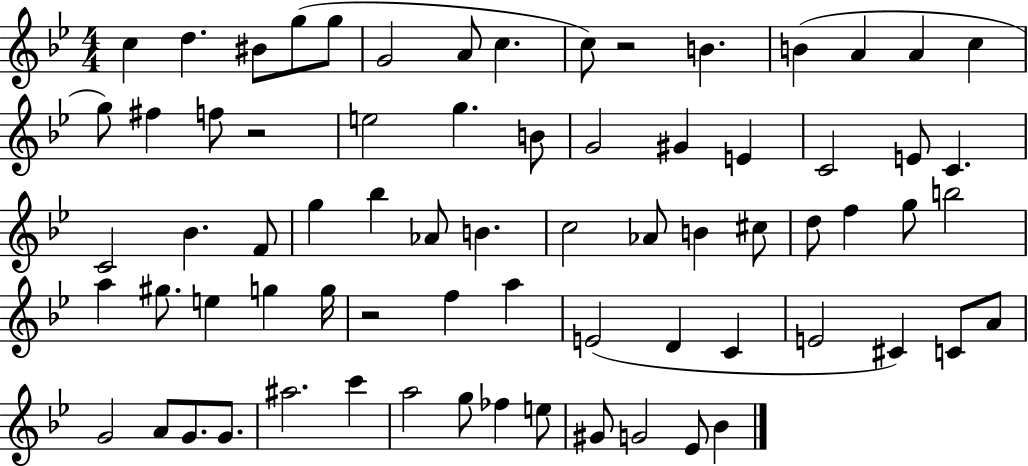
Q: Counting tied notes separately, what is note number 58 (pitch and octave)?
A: G4